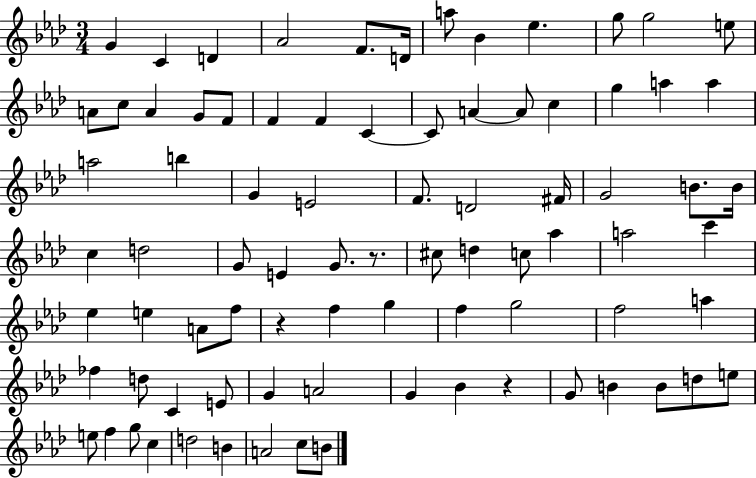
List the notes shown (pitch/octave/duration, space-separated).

G4/q C4/q D4/q Ab4/h F4/e. D4/s A5/e Bb4/q Eb5/q. G5/e G5/h E5/e A4/e C5/e A4/q G4/e F4/e F4/q F4/q C4/q C4/e A4/q A4/e C5/q G5/q A5/q A5/q A5/h B5/q G4/q E4/h F4/e. D4/h F#4/s G4/h B4/e. B4/s C5/q D5/h G4/e E4/q G4/e. R/e. C#5/e D5/q C5/e Ab5/q A5/h C6/q Eb5/q E5/q A4/e F5/e R/q F5/q G5/q F5/q G5/h F5/h A5/q Fb5/q D5/e C4/q E4/e G4/q A4/h G4/q Bb4/q R/q G4/e B4/q B4/e D5/e E5/e E5/e F5/q G5/e C5/q D5/h B4/q A4/h C5/e B4/e